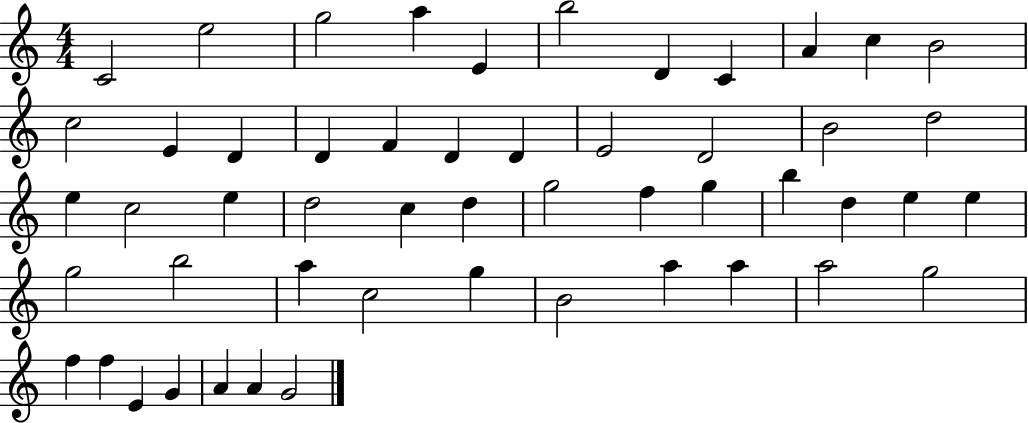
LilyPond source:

{
  \clef treble
  \numericTimeSignature
  \time 4/4
  \key c \major
  c'2 e''2 | g''2 a''4 e'4 | b''2 d'4 c'4 | a'4 c''4 b'2 | \break c''2 e'4 d'4 | d'4 f'4 d'4 d'4 | e'2 d'2 | b'2 d''2 | \break e''4 c''2 e''4 | d''2 c''4 d''4 | g''2 f''4 g''4 | b''4 d''4 e''4 e''4 | \break g''2 b''2 | a''4 c''2 g''4 | b'2 a''4 a''4 | a''2 g''2 | \break f''4 f''4 e'4 g'4 | a'4 a'4 g'2 | \bar "|."
}